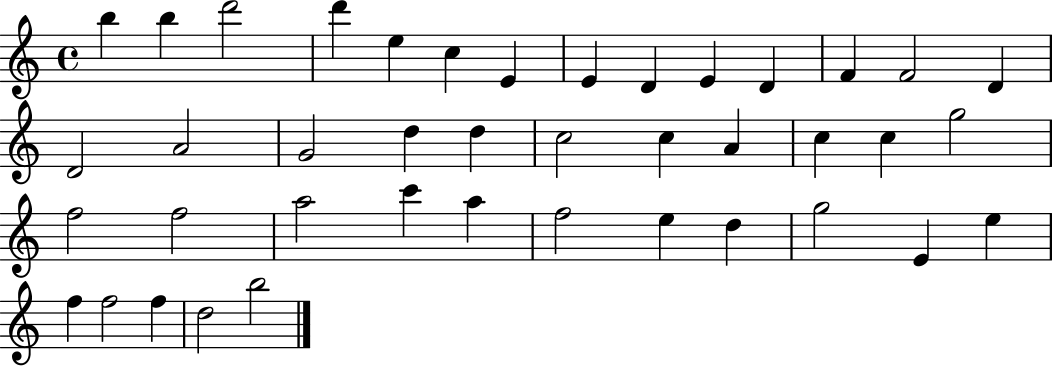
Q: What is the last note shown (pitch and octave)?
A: B5